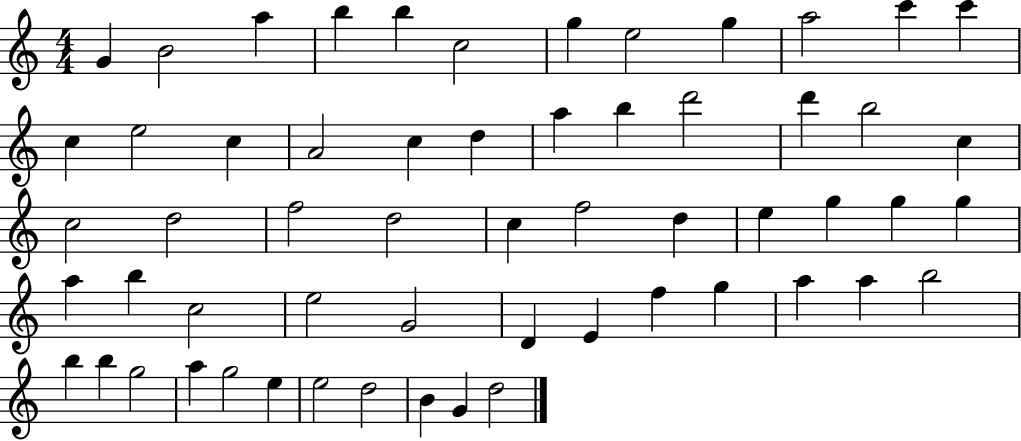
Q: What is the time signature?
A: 4/4